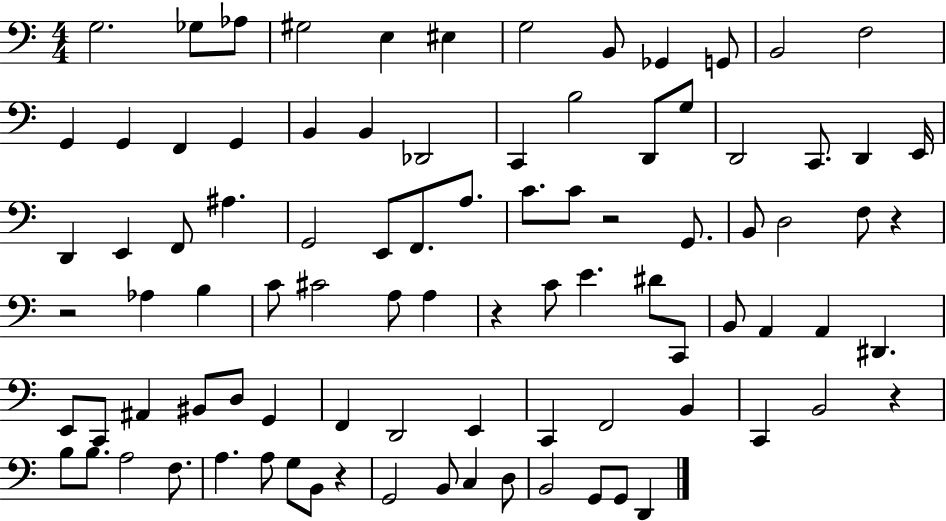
X:1
T:
M:4/4
L:1/8
K:C clef=bass
G,6 _G, _A, | ^G,4 E,2 ^E,2 | G,4 B,, _G,,2 =G,, | B,,4 F,4 |
G,,2 G,,2 F,,2 G,,2 | B,,2 B,,2 _D,,4 | C,,2 B,4 D,, G, | D,,4 C,,3/2 D,,2 E,,/2 |
D,,2 E,,2 F,, ^A,3 | G,,4 E,, F,,3/2 A,3/2 | C3/2 C z4 G,,3/2 | B,, D,4 F, z2 |
z4 _A,2 B,2 | C ^C4 A, A,2 | z2 C E3 ^D C,, | B,, A,,2 A,,2 ^D,,3 |
E,, C,, ^A,,2 ^B,, D, G,,2 | F,,2 D,,4 E,,2 | C,,2 F,,4 B,,2 | C,,2 B,,4 z2 |
B, B,3/2 A,4 F,3/2 | A,3 A, G, B,, z2 | G,,4 B,, C,2 D, | B,,4 G,, G,, D,,2 |]